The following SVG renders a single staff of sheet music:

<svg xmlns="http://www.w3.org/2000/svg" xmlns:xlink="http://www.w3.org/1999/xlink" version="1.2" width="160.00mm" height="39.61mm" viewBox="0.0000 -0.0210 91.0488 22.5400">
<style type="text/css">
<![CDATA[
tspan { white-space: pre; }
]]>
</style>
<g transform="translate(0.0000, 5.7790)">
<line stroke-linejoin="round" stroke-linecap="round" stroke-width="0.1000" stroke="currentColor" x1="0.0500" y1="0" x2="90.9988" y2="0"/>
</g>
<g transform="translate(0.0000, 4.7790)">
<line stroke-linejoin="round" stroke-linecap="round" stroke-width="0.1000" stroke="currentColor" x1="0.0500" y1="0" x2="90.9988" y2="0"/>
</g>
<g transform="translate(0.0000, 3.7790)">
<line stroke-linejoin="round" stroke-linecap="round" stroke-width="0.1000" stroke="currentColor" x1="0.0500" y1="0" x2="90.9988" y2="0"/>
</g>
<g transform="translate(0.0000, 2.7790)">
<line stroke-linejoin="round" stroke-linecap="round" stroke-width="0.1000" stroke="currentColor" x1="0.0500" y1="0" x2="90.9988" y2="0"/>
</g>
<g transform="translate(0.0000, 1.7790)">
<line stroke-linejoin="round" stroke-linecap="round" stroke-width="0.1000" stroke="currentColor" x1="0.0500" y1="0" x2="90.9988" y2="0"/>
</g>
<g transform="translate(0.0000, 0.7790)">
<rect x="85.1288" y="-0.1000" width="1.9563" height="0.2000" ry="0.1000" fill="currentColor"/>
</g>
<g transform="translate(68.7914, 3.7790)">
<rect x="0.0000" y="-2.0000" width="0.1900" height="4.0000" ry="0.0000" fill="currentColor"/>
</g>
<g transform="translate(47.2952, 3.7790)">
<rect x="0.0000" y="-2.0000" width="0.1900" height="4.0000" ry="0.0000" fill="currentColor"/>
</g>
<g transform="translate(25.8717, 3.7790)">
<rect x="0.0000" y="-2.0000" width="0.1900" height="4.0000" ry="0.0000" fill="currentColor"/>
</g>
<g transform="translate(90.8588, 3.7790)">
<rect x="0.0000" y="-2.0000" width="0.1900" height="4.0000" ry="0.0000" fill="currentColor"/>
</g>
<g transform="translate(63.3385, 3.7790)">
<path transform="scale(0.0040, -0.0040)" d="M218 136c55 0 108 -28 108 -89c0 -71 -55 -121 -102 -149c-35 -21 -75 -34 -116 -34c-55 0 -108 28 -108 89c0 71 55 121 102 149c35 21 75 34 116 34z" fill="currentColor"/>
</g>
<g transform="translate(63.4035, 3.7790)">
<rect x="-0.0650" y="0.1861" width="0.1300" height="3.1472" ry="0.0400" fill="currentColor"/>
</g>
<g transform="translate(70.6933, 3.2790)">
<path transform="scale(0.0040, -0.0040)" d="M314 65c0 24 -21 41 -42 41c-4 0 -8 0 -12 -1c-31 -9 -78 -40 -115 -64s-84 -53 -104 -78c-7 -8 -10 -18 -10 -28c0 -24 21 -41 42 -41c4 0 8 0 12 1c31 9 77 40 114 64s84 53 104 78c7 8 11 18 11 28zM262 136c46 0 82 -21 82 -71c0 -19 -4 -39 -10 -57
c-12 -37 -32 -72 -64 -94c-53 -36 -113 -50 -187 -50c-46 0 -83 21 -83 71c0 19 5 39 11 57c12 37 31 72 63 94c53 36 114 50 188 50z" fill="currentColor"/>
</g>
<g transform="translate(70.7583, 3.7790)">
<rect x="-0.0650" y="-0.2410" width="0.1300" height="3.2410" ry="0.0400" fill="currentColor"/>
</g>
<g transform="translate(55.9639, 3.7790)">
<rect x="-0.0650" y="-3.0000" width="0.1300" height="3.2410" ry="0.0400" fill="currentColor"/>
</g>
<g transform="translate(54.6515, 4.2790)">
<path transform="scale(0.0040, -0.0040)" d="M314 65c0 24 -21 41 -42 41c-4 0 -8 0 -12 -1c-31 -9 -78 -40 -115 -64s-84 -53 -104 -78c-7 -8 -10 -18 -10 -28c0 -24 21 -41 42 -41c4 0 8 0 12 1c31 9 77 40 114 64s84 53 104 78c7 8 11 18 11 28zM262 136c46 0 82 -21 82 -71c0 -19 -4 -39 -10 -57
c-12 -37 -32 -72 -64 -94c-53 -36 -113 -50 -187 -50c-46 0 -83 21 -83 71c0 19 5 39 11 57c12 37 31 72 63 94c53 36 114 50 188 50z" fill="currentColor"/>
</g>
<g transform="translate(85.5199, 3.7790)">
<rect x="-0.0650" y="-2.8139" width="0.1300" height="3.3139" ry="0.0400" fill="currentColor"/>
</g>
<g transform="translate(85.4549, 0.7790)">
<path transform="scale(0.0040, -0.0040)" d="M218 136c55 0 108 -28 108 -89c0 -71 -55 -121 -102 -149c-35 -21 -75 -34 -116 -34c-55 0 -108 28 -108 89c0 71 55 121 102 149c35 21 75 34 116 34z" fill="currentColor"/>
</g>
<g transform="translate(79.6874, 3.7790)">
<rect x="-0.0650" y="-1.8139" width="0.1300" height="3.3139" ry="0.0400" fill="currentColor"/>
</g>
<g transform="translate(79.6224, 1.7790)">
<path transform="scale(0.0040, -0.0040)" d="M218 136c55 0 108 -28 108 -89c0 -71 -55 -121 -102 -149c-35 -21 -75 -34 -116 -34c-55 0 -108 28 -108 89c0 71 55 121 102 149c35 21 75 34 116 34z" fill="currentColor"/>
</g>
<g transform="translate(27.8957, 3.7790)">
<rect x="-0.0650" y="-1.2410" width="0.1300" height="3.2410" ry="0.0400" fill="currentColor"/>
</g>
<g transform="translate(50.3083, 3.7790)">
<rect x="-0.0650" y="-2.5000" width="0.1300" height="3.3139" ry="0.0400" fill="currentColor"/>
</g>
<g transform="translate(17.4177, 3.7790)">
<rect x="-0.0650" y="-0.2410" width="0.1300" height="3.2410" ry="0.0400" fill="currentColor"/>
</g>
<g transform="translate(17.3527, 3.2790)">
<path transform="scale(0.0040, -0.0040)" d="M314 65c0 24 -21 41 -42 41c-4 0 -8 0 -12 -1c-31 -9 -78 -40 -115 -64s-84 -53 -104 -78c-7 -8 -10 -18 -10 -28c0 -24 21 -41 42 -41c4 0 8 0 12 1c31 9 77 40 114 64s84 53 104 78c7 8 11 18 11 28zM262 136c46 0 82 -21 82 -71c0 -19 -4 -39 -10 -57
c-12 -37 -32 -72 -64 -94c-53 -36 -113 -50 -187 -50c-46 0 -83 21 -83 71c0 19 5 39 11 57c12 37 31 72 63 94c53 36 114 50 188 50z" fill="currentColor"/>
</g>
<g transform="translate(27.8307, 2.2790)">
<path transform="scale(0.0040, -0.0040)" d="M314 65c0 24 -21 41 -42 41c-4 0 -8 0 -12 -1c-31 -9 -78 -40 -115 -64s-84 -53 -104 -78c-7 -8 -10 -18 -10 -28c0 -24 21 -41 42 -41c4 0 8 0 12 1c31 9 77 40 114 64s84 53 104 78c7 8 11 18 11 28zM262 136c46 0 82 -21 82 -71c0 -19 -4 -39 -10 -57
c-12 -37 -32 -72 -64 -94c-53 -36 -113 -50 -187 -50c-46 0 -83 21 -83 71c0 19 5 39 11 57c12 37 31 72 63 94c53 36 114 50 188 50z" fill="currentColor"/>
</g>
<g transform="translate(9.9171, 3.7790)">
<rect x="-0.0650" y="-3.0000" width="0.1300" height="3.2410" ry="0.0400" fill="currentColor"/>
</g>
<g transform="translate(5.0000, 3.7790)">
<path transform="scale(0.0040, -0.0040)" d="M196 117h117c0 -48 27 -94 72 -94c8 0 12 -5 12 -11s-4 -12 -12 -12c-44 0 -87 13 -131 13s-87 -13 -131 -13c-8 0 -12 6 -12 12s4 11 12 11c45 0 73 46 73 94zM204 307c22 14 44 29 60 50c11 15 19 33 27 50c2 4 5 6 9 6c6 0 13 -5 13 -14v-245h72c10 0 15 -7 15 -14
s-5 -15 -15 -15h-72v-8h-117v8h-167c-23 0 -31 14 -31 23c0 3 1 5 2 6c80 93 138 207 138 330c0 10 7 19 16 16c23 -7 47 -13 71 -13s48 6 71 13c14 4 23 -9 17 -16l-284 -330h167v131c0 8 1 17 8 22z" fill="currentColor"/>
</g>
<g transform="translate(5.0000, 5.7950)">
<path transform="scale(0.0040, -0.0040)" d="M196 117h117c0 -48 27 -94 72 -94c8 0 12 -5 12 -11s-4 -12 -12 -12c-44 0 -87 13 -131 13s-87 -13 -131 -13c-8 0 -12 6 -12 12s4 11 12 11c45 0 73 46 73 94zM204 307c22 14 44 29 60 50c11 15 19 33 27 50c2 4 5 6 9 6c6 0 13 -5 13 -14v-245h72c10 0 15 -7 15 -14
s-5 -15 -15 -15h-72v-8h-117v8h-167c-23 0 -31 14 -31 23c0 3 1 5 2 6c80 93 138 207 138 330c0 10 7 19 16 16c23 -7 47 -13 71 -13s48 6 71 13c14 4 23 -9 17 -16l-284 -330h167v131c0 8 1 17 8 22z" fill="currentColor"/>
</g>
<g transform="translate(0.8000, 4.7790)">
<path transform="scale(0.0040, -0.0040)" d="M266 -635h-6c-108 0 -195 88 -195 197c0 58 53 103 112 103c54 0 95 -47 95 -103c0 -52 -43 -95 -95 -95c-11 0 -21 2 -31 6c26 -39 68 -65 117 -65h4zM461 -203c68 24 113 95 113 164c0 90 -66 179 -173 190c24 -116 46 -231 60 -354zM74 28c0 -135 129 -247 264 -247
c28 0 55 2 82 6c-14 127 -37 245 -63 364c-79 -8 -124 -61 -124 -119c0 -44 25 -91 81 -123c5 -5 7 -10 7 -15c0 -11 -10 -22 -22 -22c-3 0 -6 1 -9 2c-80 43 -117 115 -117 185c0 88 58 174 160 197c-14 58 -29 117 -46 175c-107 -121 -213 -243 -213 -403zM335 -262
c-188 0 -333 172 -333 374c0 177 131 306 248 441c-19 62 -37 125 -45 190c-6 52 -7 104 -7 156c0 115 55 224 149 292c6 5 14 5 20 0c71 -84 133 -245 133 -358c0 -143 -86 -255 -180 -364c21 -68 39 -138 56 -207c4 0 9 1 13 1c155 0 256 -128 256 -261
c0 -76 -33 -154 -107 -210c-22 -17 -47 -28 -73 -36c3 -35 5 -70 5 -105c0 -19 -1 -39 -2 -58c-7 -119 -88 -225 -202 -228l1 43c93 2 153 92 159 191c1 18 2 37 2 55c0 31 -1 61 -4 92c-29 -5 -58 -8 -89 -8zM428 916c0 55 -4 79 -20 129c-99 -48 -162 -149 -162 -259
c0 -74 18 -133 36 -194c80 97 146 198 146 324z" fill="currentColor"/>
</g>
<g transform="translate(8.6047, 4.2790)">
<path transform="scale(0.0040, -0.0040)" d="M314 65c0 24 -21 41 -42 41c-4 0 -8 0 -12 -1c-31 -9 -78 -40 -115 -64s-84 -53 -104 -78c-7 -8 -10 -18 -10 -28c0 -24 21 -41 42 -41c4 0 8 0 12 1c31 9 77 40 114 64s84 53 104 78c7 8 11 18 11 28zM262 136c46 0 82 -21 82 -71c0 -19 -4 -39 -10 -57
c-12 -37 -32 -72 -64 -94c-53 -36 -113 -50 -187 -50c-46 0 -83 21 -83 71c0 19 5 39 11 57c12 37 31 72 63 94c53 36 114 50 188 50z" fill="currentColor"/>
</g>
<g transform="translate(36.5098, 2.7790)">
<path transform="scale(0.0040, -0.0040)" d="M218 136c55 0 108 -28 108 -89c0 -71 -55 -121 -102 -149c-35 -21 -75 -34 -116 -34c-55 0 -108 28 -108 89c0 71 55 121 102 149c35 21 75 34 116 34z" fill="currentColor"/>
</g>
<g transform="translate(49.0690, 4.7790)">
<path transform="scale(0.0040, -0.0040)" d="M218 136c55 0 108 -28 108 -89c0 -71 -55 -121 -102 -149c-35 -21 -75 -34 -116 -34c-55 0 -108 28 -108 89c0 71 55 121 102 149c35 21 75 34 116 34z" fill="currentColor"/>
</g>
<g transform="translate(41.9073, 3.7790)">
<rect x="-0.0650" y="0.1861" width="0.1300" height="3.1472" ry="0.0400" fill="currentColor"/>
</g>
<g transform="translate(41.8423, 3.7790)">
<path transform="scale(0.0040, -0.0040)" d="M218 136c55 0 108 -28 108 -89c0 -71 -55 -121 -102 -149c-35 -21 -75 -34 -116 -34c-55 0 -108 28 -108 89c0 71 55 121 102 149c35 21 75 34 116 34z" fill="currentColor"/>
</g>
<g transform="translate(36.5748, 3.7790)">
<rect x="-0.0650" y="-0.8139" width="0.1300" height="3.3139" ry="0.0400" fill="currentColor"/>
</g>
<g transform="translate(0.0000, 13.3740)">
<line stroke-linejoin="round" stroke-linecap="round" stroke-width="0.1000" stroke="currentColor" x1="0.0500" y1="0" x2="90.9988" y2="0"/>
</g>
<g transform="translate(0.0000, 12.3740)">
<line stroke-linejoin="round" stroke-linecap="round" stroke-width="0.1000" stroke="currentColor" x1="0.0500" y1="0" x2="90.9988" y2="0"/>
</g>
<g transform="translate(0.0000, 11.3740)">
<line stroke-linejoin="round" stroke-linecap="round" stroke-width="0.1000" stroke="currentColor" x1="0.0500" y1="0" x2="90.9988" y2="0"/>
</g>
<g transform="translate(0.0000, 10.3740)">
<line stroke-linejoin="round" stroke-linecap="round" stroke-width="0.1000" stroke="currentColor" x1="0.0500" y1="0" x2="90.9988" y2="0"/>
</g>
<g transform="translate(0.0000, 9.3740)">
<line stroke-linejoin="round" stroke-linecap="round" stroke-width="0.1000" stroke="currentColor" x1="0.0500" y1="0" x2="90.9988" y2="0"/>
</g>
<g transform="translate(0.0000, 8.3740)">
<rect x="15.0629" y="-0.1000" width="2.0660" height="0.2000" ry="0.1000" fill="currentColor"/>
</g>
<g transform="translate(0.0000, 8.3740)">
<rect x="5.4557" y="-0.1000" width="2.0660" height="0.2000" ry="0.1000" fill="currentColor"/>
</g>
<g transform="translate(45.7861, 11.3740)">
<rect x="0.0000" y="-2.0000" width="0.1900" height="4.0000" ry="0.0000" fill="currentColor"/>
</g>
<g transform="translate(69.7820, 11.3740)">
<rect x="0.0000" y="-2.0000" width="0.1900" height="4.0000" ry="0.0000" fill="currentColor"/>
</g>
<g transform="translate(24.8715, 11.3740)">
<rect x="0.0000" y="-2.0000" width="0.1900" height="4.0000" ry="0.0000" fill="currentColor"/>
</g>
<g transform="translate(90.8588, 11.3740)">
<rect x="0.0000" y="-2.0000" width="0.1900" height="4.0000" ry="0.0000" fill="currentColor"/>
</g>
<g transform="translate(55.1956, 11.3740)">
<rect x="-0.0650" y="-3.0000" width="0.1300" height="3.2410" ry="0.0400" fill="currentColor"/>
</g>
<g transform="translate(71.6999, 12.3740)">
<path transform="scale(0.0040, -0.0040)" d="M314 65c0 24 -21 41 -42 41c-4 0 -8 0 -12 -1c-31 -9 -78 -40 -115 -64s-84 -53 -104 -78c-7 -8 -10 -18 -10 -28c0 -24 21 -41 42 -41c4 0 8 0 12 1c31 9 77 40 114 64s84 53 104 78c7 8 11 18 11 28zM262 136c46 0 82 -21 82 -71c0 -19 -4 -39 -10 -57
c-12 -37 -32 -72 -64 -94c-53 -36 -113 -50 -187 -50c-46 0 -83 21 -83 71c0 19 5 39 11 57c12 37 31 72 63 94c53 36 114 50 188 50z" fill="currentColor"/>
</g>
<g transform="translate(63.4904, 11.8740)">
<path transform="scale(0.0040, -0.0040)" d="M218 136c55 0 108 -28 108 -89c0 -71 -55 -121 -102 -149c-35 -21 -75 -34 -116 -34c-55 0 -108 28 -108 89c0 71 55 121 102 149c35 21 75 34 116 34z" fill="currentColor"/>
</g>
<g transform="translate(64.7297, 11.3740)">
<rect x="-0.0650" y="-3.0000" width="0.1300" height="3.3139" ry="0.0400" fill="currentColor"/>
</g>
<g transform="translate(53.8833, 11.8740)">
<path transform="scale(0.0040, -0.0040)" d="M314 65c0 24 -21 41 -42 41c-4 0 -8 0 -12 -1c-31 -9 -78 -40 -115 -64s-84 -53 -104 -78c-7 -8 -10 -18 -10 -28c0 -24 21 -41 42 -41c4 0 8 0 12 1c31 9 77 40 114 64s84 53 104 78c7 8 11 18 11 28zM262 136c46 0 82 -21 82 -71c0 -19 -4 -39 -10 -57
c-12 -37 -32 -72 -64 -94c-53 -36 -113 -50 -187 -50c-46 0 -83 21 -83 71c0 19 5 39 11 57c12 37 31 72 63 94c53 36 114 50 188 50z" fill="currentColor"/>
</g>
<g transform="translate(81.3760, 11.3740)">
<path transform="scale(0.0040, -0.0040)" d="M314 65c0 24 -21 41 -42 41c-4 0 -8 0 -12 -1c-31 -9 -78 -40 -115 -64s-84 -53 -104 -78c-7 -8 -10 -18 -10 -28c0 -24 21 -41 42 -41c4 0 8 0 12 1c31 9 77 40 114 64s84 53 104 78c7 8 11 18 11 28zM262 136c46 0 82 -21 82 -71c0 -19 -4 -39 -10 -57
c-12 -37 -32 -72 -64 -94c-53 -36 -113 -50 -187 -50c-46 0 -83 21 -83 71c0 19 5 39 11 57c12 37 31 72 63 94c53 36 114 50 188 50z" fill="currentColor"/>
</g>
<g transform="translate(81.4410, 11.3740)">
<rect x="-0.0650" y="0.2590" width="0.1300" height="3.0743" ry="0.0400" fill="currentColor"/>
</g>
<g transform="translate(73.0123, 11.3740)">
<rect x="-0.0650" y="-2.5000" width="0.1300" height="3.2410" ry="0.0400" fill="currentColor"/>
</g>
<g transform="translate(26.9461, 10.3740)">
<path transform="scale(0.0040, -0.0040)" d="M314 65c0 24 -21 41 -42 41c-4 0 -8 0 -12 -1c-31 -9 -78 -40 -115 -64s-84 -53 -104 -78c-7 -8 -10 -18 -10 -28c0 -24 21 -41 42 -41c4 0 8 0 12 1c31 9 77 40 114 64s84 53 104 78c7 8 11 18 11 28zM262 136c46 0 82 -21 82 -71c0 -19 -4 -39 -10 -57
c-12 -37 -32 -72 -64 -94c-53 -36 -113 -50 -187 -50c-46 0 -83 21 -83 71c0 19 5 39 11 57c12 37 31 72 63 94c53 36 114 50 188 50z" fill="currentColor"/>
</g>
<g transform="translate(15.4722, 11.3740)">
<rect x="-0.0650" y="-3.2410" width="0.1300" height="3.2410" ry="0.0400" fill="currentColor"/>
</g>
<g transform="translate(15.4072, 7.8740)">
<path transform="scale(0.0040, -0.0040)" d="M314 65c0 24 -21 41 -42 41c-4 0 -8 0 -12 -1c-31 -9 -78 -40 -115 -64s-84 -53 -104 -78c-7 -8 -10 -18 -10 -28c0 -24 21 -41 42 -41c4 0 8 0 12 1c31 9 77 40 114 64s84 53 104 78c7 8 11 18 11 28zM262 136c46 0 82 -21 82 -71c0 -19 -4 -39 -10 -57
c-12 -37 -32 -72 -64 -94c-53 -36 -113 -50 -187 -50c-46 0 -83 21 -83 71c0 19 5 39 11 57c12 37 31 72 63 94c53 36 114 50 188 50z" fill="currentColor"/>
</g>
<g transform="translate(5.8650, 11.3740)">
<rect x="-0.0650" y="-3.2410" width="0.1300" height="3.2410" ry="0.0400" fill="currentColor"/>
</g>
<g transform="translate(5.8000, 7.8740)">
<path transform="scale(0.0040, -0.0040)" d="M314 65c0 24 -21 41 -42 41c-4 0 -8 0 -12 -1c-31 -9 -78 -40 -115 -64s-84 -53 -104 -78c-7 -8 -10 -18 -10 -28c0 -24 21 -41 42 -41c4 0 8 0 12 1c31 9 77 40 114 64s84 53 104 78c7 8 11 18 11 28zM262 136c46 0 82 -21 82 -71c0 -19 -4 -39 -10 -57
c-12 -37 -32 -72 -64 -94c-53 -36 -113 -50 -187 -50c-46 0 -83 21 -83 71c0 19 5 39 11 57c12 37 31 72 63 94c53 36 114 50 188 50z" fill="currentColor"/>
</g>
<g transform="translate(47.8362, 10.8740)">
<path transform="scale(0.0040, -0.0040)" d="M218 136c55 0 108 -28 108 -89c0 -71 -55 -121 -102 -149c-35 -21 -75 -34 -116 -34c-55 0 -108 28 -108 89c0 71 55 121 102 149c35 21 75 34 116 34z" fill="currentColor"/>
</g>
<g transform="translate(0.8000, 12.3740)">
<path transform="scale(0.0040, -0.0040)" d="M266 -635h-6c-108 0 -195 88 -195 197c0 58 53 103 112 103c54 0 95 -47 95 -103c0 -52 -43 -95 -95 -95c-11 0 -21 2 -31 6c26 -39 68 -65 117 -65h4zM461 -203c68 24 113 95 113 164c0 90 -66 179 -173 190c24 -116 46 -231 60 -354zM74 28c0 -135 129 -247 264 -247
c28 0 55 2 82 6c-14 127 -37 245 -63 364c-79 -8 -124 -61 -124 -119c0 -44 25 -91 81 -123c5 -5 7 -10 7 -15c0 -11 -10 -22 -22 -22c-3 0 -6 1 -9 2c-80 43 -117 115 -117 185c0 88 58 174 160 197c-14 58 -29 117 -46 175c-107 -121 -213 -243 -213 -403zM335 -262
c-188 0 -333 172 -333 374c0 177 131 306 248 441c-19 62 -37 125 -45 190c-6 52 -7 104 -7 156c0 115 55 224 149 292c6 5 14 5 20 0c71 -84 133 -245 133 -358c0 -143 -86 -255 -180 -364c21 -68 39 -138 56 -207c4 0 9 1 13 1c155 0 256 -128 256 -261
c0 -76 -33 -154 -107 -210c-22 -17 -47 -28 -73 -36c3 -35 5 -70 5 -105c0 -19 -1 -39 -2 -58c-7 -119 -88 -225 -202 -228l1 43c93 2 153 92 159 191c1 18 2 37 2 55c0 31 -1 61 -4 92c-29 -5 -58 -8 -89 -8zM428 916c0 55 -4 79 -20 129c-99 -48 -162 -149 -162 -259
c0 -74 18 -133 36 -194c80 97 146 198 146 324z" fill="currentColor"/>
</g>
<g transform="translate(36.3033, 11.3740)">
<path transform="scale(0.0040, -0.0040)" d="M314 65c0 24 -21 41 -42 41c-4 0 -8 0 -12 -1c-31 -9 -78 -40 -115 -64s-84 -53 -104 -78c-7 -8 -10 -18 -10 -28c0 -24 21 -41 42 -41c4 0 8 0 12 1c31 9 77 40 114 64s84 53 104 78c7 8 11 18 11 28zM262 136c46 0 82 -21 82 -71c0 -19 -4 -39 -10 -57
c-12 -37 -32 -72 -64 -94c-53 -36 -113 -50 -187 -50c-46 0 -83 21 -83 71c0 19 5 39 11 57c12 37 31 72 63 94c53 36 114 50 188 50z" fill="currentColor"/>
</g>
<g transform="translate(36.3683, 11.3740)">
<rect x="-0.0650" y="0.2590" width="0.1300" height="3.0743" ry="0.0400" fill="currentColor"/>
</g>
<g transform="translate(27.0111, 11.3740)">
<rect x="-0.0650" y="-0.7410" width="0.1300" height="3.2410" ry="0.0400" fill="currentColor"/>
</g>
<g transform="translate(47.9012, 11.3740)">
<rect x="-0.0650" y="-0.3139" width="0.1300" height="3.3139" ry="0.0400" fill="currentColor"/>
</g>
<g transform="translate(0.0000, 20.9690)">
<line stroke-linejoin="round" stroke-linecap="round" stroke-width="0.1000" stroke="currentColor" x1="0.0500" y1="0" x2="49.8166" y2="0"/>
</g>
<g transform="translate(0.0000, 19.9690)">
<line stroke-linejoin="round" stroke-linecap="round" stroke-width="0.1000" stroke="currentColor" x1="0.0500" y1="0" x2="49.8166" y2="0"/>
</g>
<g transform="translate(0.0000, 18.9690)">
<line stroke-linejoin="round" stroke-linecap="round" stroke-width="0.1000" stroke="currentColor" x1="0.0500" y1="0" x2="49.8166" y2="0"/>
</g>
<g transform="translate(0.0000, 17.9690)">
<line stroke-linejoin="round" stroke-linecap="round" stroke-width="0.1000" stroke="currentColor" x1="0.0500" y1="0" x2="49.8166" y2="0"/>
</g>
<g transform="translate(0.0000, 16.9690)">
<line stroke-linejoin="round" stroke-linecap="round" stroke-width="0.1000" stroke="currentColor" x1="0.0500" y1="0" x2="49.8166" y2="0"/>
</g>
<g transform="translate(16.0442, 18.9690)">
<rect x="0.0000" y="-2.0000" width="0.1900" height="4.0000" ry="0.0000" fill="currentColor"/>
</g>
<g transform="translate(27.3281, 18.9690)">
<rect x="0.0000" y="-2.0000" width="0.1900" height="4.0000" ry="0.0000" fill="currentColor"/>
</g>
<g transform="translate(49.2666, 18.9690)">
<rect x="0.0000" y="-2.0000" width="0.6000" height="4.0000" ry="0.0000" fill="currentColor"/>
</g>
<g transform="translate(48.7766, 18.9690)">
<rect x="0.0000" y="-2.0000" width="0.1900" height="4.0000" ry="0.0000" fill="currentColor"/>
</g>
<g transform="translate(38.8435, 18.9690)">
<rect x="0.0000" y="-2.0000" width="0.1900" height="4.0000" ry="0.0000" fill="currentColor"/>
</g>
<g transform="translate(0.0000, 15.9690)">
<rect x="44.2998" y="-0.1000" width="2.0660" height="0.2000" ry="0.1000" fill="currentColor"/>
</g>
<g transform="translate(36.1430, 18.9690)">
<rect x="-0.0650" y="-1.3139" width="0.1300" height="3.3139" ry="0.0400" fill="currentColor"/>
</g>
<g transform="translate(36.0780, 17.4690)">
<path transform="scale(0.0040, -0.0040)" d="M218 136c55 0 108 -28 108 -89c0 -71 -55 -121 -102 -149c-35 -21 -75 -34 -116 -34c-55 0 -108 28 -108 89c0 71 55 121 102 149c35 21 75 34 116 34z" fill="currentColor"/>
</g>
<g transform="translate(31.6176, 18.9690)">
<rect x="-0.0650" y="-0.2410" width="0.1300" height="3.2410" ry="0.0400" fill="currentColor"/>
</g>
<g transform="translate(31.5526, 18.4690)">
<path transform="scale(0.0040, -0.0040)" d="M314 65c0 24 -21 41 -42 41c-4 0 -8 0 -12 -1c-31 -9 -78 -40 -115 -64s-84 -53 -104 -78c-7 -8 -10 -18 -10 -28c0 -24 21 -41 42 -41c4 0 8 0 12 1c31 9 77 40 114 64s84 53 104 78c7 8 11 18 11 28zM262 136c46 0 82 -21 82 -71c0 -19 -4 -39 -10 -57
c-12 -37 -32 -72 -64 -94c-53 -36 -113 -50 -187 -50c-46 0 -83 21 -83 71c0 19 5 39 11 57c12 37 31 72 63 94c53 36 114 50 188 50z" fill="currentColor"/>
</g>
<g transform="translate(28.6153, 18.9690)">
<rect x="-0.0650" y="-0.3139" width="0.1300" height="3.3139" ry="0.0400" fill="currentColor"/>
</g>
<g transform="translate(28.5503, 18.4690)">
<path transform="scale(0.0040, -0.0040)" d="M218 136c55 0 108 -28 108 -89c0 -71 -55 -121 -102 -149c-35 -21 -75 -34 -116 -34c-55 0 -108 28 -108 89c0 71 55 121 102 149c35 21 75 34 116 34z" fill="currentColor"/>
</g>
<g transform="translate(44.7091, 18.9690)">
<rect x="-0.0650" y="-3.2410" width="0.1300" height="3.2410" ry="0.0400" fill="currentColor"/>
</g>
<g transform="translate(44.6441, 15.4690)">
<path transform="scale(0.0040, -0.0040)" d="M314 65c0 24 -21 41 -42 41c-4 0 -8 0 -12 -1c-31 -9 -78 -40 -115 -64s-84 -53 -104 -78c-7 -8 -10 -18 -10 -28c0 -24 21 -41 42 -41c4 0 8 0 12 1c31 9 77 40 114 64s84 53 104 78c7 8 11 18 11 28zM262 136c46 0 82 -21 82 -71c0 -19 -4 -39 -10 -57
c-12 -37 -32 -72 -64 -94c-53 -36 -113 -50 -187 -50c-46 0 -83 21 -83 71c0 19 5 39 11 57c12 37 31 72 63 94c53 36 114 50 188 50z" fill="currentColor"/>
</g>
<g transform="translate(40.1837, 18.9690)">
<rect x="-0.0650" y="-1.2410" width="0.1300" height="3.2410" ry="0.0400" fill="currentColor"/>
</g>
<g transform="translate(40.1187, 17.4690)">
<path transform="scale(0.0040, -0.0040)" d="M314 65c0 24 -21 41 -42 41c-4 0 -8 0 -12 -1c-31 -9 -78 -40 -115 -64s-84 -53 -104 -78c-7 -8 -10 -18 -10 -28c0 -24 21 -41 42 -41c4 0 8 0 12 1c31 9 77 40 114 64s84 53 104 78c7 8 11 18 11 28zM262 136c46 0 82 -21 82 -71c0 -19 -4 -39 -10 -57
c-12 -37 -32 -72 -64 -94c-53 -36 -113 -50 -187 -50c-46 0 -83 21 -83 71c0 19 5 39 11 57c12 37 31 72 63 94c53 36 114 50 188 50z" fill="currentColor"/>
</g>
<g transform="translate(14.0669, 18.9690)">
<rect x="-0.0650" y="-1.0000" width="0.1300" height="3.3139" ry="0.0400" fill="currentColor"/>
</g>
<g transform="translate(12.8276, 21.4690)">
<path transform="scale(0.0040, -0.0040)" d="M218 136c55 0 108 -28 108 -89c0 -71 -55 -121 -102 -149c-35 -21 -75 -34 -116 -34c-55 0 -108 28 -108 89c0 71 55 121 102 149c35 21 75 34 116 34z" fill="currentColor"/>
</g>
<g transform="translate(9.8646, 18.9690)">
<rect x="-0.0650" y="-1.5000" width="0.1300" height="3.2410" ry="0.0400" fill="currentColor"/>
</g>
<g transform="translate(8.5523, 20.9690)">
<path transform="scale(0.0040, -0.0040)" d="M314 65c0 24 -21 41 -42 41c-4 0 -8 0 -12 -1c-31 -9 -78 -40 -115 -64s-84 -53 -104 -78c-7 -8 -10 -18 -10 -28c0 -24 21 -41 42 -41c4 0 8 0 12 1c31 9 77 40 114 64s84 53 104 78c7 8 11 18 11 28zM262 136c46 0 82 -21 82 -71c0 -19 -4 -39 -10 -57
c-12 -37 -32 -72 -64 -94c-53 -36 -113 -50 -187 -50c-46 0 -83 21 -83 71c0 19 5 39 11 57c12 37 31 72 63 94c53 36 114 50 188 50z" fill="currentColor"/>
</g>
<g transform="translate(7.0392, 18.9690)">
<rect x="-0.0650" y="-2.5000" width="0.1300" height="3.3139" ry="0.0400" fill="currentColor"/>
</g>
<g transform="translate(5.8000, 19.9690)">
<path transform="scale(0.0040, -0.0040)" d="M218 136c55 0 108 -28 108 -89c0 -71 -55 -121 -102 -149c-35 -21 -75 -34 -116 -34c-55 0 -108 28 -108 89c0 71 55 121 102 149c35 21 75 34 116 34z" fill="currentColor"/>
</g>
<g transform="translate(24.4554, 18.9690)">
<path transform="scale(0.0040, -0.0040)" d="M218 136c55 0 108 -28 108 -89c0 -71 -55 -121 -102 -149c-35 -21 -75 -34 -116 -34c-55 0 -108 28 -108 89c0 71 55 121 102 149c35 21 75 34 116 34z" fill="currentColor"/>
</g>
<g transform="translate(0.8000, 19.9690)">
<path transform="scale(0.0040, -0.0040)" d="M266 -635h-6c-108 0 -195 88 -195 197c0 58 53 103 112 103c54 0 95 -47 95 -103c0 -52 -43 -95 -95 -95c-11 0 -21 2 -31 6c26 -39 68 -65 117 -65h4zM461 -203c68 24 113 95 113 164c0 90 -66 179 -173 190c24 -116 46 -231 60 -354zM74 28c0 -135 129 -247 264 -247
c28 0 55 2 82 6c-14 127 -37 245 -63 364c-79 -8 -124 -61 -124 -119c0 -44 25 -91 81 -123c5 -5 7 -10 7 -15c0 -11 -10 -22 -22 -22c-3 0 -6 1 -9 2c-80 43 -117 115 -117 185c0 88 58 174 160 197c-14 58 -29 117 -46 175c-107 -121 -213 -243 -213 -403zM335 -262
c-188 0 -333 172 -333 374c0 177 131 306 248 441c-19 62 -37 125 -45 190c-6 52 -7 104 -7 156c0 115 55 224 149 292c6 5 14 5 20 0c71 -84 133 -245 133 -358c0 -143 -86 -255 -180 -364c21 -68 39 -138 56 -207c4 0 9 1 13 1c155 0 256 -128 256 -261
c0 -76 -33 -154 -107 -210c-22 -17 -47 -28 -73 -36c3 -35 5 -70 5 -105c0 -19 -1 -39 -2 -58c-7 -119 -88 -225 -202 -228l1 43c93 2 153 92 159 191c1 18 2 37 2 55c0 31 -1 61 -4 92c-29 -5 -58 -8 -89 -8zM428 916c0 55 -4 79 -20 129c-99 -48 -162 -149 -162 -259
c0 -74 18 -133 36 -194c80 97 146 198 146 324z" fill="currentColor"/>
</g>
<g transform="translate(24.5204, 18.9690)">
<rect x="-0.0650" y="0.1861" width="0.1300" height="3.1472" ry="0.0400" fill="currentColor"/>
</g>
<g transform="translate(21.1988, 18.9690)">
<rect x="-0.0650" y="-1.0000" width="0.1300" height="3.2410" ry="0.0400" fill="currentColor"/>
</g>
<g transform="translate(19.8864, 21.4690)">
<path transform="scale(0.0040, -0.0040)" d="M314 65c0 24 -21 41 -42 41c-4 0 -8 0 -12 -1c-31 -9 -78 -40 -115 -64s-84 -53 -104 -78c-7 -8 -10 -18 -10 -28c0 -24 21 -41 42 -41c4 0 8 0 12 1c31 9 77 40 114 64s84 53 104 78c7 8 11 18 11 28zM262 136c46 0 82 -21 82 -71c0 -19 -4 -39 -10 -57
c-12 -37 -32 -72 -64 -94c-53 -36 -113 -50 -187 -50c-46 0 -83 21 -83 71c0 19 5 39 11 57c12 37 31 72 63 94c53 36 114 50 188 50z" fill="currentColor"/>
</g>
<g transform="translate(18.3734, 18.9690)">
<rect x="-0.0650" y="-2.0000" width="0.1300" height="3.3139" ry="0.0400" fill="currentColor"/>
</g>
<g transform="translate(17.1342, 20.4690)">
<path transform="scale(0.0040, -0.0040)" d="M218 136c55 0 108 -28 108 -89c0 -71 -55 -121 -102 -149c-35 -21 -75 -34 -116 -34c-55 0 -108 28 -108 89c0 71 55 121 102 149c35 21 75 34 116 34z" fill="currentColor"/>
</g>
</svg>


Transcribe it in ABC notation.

X:1
T:
M:4/4
L:1/8
K:C
A4 c4 | e4 d2 B2 | G2 A4 B2 | c4 f2 a2 |
b4 b4 | d4 B4 | c2 A4 A2 | G4 B4 |
G2 E4 D2 | F2 D4 B2 | c2 c4 e2 | e4 b4 |]